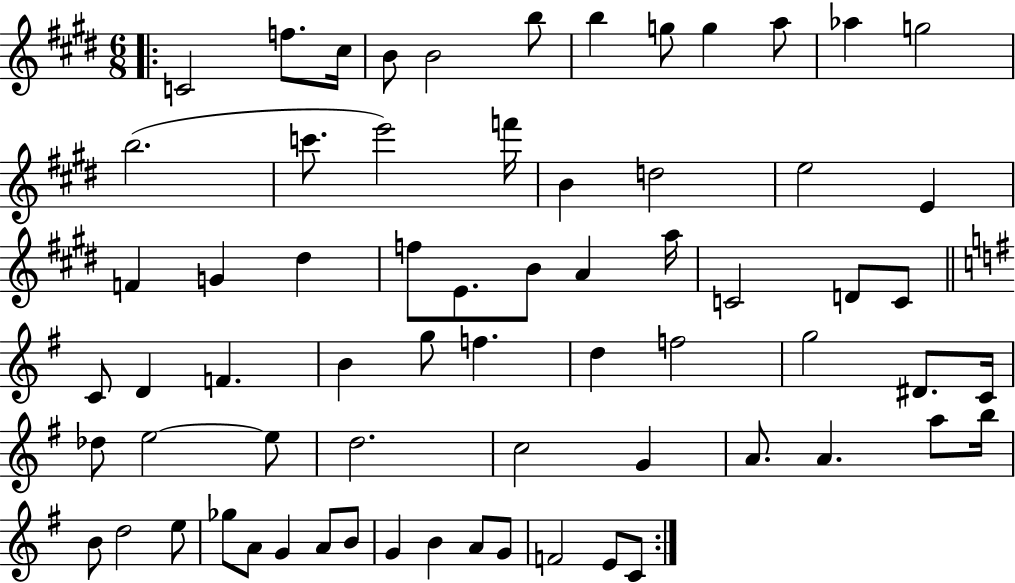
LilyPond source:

{
  \clef treble
  \numericTimeSignature
  \time 6/8
  \key e \major
  \repeat volta 2 { \bar ".|:" c'2 f''8. cis''16 | b'8 b'2 b''8 | b''4 g''8 g''4 a''8 | aes''4 g''2 | \break b''2.( | c'''8. e'''2) f'''16 | b'4 d''2 | e''2 e'4 | \break f'4 g'4 dis''4 | f''8 e'8. b'8 a'4 a''16 | c'2 d'8 c'8 | \bar "||" \break \key g \major c'8 d'4 f'4. | b'4 g''8 f''4. | d''4 f''2 | g''2 dis'8. c'16 | \break des''8 e''2~ e''8 | d''2. | c''2 g'4 | a'8. a'4. a''8 b''16 | \break b'8 d''2 e''8 | ges''8 a'8 g'4 a'8 b'8 | g'4 b'4 a'8 g'8 | f'2 e'8 c'8 | \break }
}